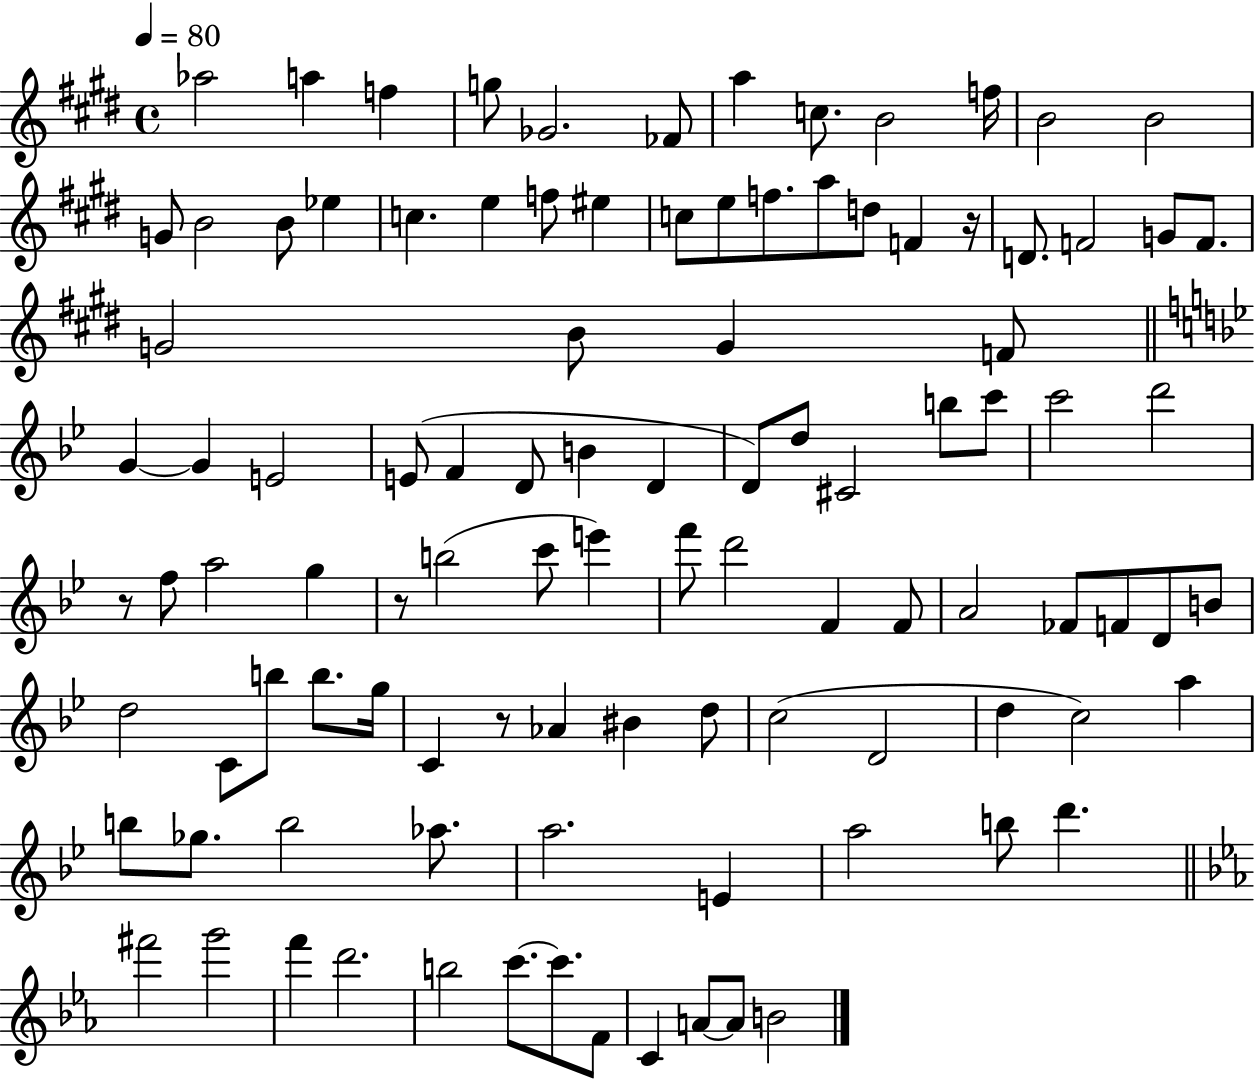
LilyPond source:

{
  \clef treble
  \time 4/4
  \defaultTimeSignature
  \key e \major
  \tempo 4 = 80
  aes''2 a''4 f''4 | g''8 ges'2. fes'8 | a''4 c''8. b'2 f''16 | b'2 b'2 | \break g'8 b'2 b'8 ees''4 | c''4. e''4 f''8 eis''4 | c''8 e''8 f''8. a''8 d''8 f'4 r16 | d'8. f'2 g'8 f'8. | \break g'2 b'8 g'4 f'8 | \bar "||" \break \key g \minor g'4~ g'4 e'2 | e'8( f'4 d'8 b'4 d'4 | d'8) d''8 cis'2 b''8 c'''8 | c'''2 d'''2 | \break r8 f''8 a''2 g''4 | r8 b''2( c'''8 e'''4) | f'''8 d'''2 f'4 f'8 | a'2 fes'8 f'8 d'8 b'8 | \break d''2 c'8 b''8 b''8. g''16 | c'4 r8 aes'4 bis'4 d''8 | c''2( d'2 | d''4 c''2) a''4 | \break b''8 ges''8. b''2 aes''8. | a''2. e'4 | a''2 b''8 d'''4. | \bar "||" \break \key ees \major fis'''2 g'''2 | f'''4 d'''2. | b''2 c'''8.~ c'''8. f'8 | c'4 a'8~ a'8 b'2 | \break \bar "|."
}